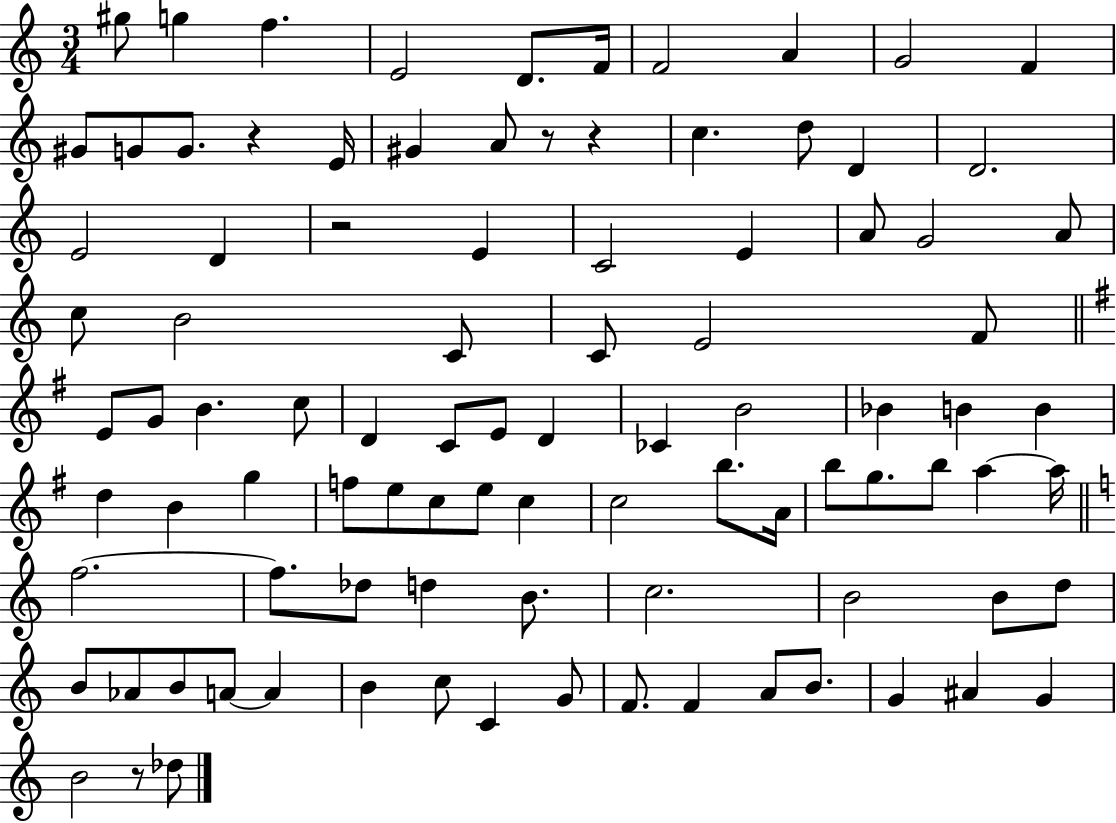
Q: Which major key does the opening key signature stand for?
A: C major